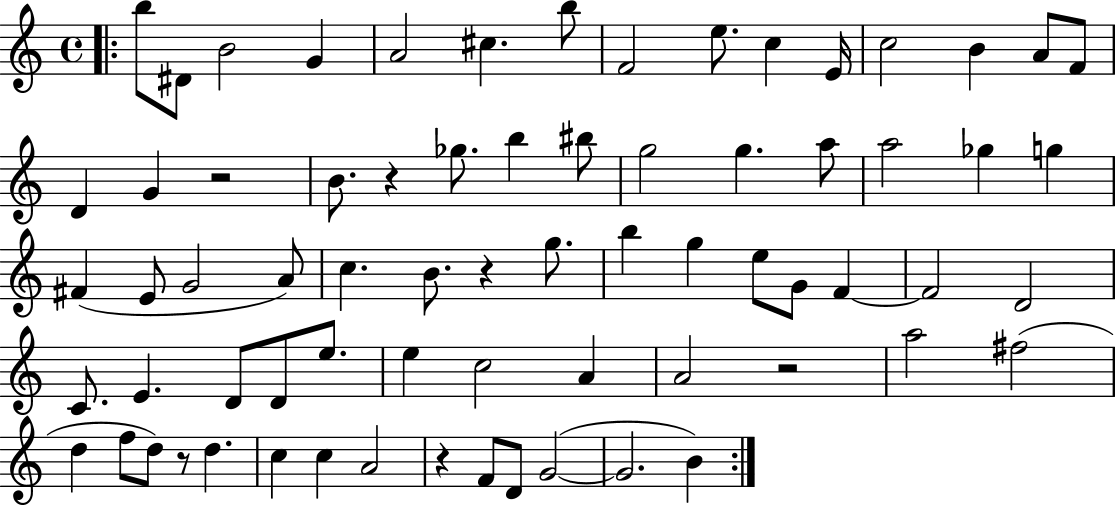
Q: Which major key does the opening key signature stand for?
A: C major